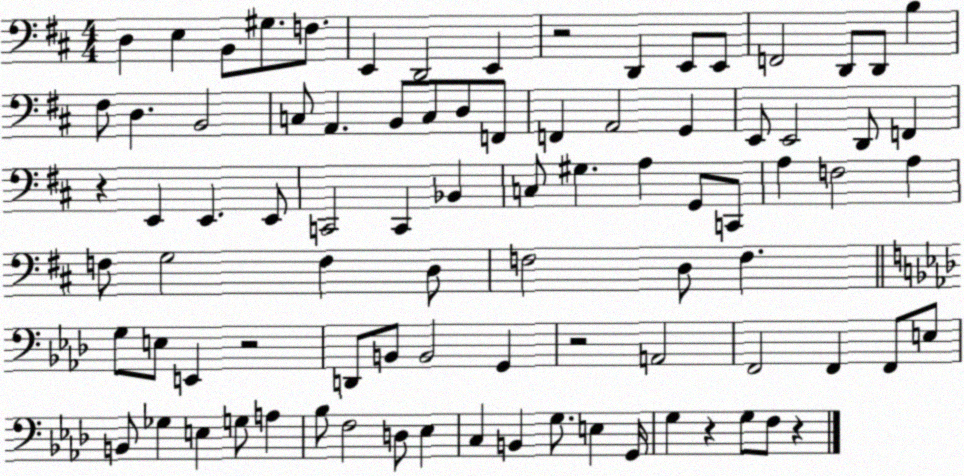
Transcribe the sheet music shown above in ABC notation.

X:1
T:
M:4/4
L:1/8
K:D clef=bass
D,2 E,2 B,, ^G,3/2 =F,3/2 | E,,2 D,,4 E,,2 | z4 D,,2 E,, E,, | =F,,4 D,, D,, B,2 |
F, D,3 B,,4 | =C, A,,3 B,, =C, D, =F,, | =F,,2 A,,4 G,,2 | E,, E,,4 D,, =F,,2 |
z2 E,,2 E,,3 E,, | =C,,4 =C,,2 _B,,2 | =C, ^G,3 A,2 =G,, =C,, | A,2 =F,4 A,2 |
=F, G,4 =F,2 D, | =F,4 D, =F,3 ||
K:Ab clef=bass
G, =E, =E,,2 z4 | =D,, =B,, =B,,4 G,,2 | z4 =A,,4 | F,,4 F,,2 F,, =E, |
=B,, _G,2 =E,2 =G, =A,2 | B, F,4 =D, E,2 | C,2 =B,,2 G,3/2 =E,2 G,,/2 | G,2 z2 G, F, z2 |]